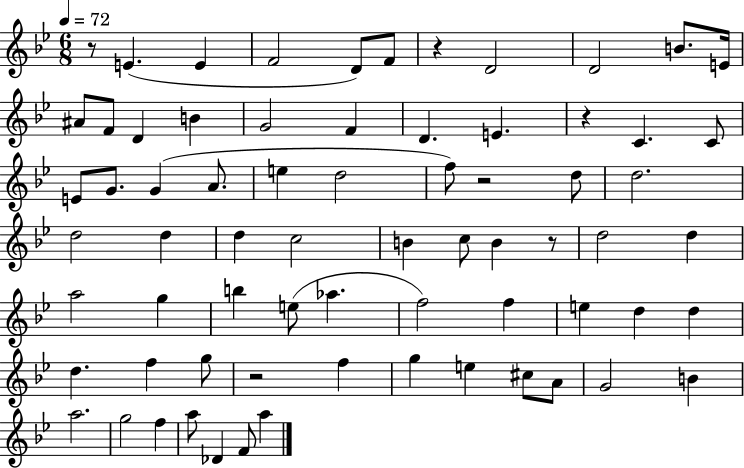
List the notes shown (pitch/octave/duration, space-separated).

R/e E4/q. E4/q F4/h D4/e F4/e R/q D4/h D4/h B4/e. E4/s A#4/e F4/e D4/q B4/q G4/h F4/q D4/q. E4/q. R/q C4/q. C4/e E4/e G4/e. G4/q A4/e. E5/q D5/h F5/e R/h D5/e D5/h. D5/h D5/q D5/q C5/h B4/q C5/e B4/q R/e D5/h D5/q A5/h G5/q B5/q E5/e Ab5/q. F5/h F5/q E5/q D5/q D5/q D5/q. F5/q G5/e R/h F5/q G5/q E5/q C#5/e A4/e G4/h B4/q A5/h. G5/h F5/q A5/e Db4/q F4/e A5/q